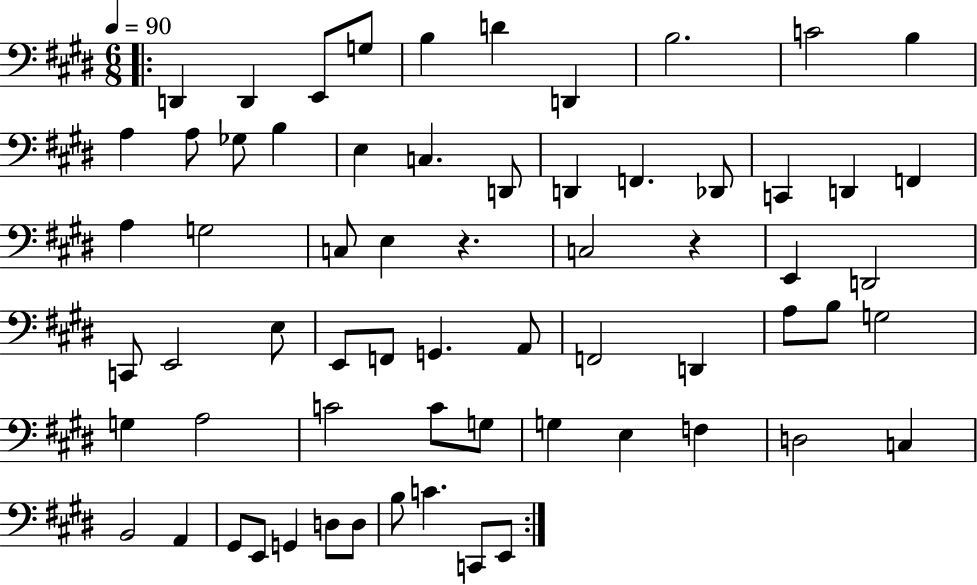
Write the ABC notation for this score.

X:1
T:
M:6/8
L:1/8
Q:1/4=90
K:E clef=bass
|: =D,,2 =D,,2 E,, =G, | B,2 =D2 =D,,2 | B,6 | =C4 B,2 |
A,2 A, _G, B,2 | E,2 =C,3 =D,, | =D,,2 =F,,3 _D,, | =C,,2 =D,,2 =F,,2 |
A,2 =G,4 | =C, E,2 z3 | =C,4 z2 | E,,2 =D,,4 |
=C,, E,,4 E, | E,, =F,, =G,,3 A,, | =F,,4 =D,,2 | A, B, =G,4 |
=G,2 A,4 | =C4 =C =G, | =G,2 E,2 =F,2 | =D,4 =C,2 |
B,,4 A,,2 | G,, E,, =G,,2 =D, =D, | B, =C3 =C,, E,, :|